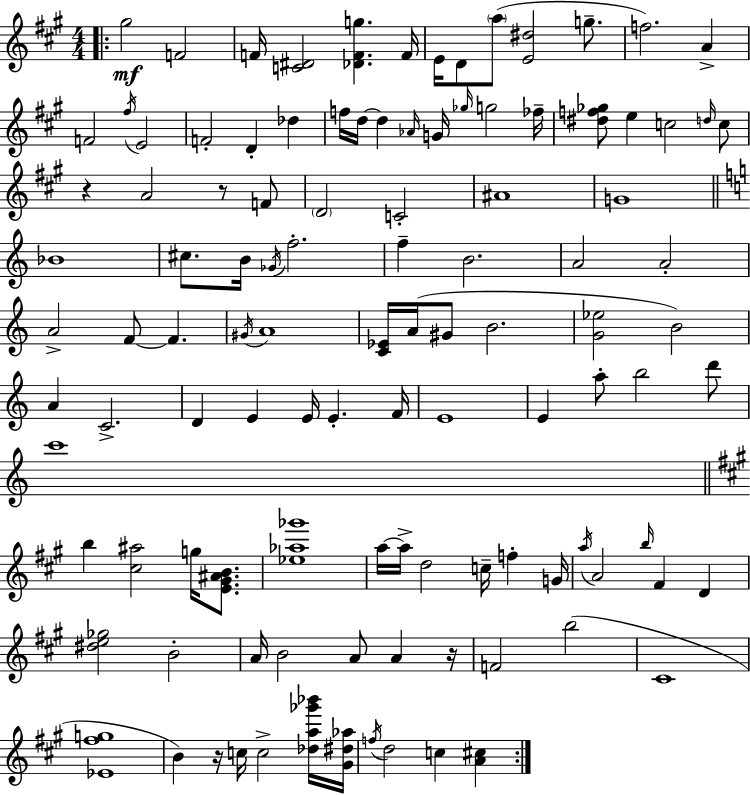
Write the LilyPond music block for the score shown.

{
  \clef treble
  \numericTimeSignature
  \time 4/4
  \key a \major
  \repeat volta 2 { \bar ".|:" gis''2\mf f'2 | f'16 <c' dis'>2 <des' f' g''>4. f'16 | e'16 d'8 \parenthesize a''8( <e' dis''>2 g''8.-- | f''2.) a'4-> | \break f'2 \acciaccatura { fis''16 } e'2 | f'2-. d'4-. des''4 | f''16 d''16~ d''4 \grace { aes'16 } g'16 \grace { ges''16 } g''2 fes''16-- | <dis'' f'' ges''>8 e''4 c''2 \grace { d''16 } c''8 | \break r4 a'2 r8 f'8 | \parenthesize d'2 c'2-. | ais'1 | g'1 | \break \bar "||" \break \key c \major bes'1 | cis''8. b'16 \acciaccatura { ges'16 } f''2.-. | f''4-- b'2. | a'2 a'2-. | \break a'2-> f'8~ f'4. | \acciaccatura { gis'16 } a'1 | <c' ees'>16 a'16( gis'8 b'2. | <g' ees''>2 b'2) | \break a'4 c'2.-> | d'4 e'4 e'16 e'4.-. f'16 | e'1 | e'4 a''8-. b''2 d'''8 | \break c'''1 | \bar "||" \break \key a \major b''4 <cis'' ais''>2 g''16 <e' gis' ais' b'>8. | <ees'' aes'' ges'''>1 | a''16~ a''16-> d''2 c''16-- f''4-. g'16 | \acciaccatura { a''16 } a'2 \grace { b''16 } fis'4 d'4 | \break <dis'' e'' ges''>2 b'2-. | a'16 b'2 a'8 a'4 r16 | f'2 b''2( | cis'1 | \break <ees' fis'' g''>1 | b'4) r16 c''16 c''2-> <des'' a'' ges''' bes'''>16 <gis' dis'' aes''>16 | \acciaccatura { f''16 } d''2 c''4 <a' cis''>4 | }
}